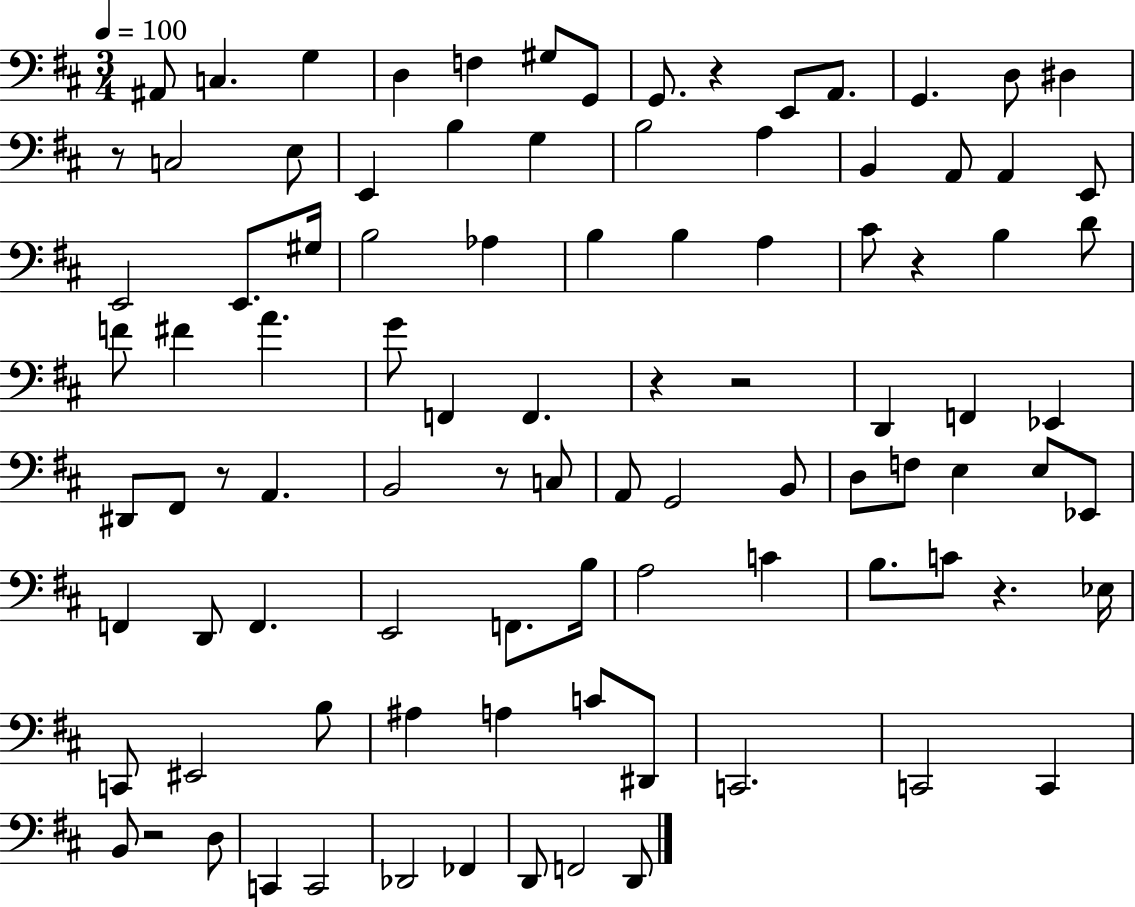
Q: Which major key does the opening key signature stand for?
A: D major